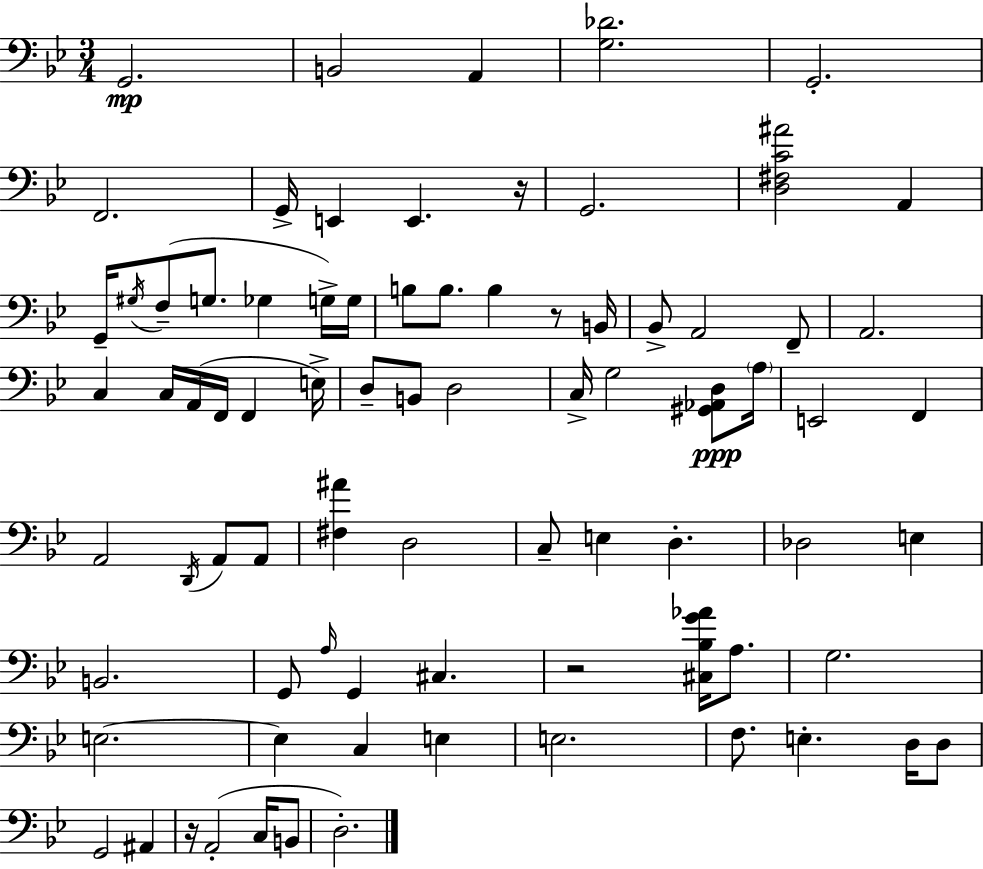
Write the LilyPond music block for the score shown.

{
  \clef bass
  \numericTimeSignature
  \time 3/4
  \key g \minor
  g,2.\mp | b,2 a,4 | <g des'>2. | g,2.-. | \break f,2. | g,16-> e,4 e,4. r16 | g,2. | <d fis c' ais'>2 a,4 | \break g,16-- \acciaccatura { gis16 } f8--( g8. ges4 g16->) g16 | b8 b8. b4 r8 b,16 | bes,8-> a,2 f,8-- | a,2. | \break c4 c16 a,16( f,16 f,4 e16->) | d8-- b,8 d2 | c16-> g2 <gis, aes, d>8\ppp \parenthesize a16 | e,2 f,4 | \break a,2 \acciaccatura { d,16 } a,8 a,8 | <fis ais'>4 d2 | c8-- e4 d4.-. | des2 e4 | \break b,2. | g,8 \grace { a16 } g,4 cis4. | r2 <cis bes g' aes'>16 a8. | g2. | \break e2.~ | e4 c4 e4 | e2. | f8. e4.-. d16 d8 | \break g,2 ais,4 | r16 a,2-.( c16 b,8 | d2.-.) | \bar "|."
}